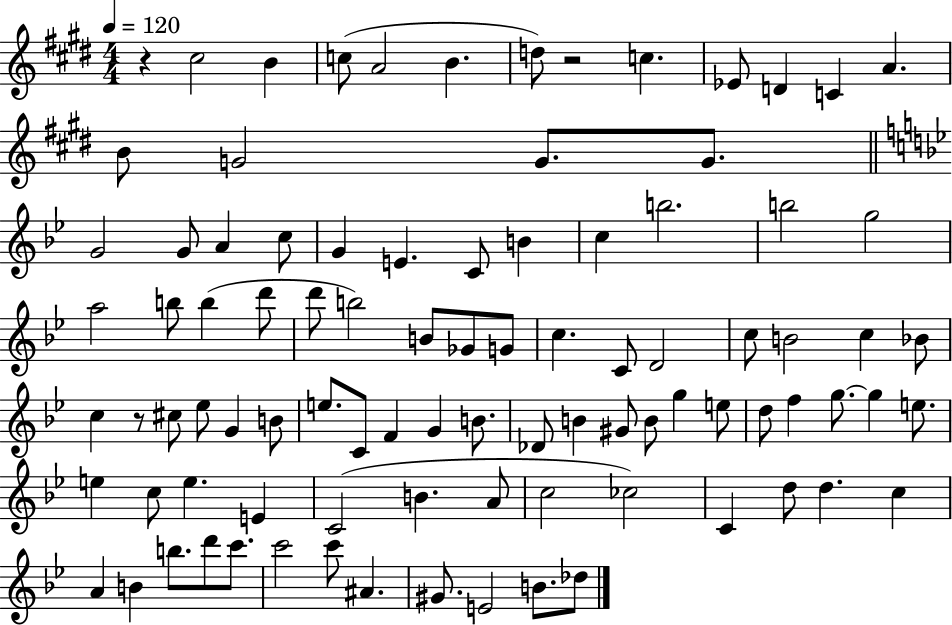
X:1
T:
M:4/4
L:1/8
Q:1/4=120
K:E
z2 c4 B2 | (=c A4 B3 | =d) z4 =c3 | _E =D2 =C2 A3 |
B =G4 =G3/2 =G3/2 ||
K:Gm
G4 G A2 c | G2 =E3 C =B2 | c2 =b6 | =b4 g4 |
a4 =b (=b2 d' | d' =b4) =B _G =G | c3 C D4 | c =B4 c2 _B |
c2 z ^c e G2 =B | =e3/2 C F2 G2 =B3/2 | _D =B2 ^G =B =g2 =e | d f2 g3/2- g2 =e3/2 |
=e2 c =e3 =E2 | (C4 =B3 A | c4 _c4) | C2 d d3 c2 |
A2 =B2 =b3/2 d' c'3/2 | c'4 c' ^A3 | ^G3/2 =E4 =B3/2 _d |]